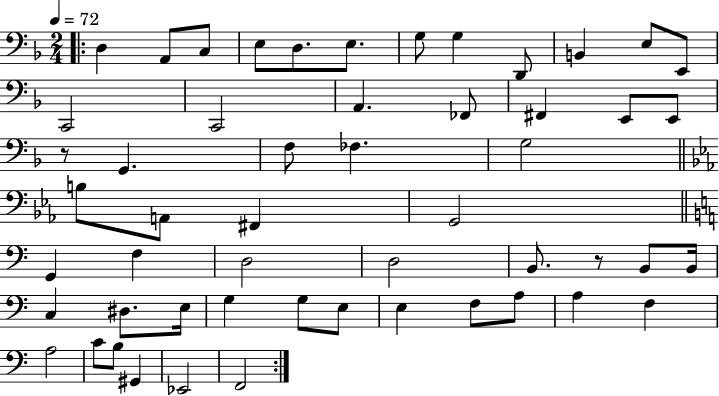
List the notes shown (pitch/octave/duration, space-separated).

D3/q A2/e C3/e E3/e D3/e. E3/e. G3/e G3/q D2/e B2/q E3/e E2/e C2/h C2/h A2/q. Fb2/e F#2/q E2/e E2/e R/e G2/q. F3/e Fb3/q. G3/h B3/e A2/e F#2/q G2/h G2/q F3/q D3/h D3/h B2/e. R/e B2/e B2/s C3/q D#3/e. E3/s G3/q G3/e E3/e E3/q F3/e A3/e A3/q F3/q A3/h C4/e B3/e G#2/q Eb2/h F2/h